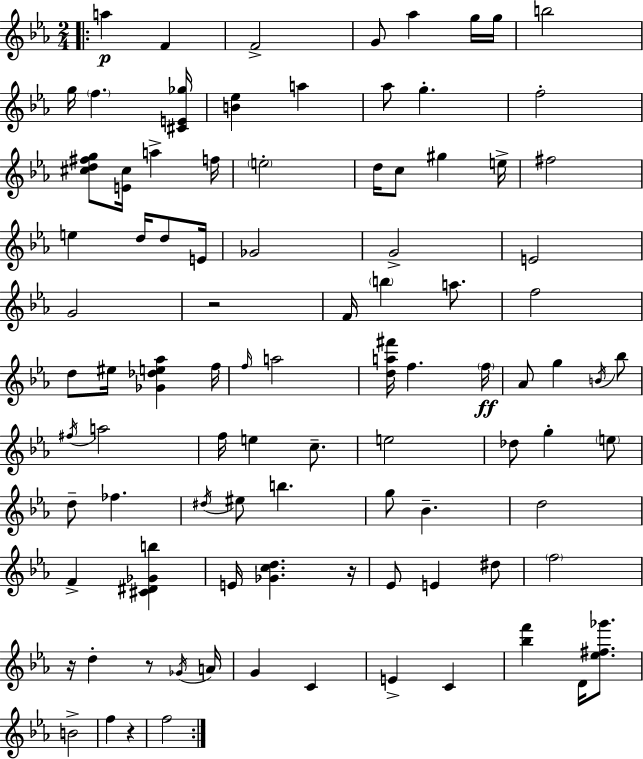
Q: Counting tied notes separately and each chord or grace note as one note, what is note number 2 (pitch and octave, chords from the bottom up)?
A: F4